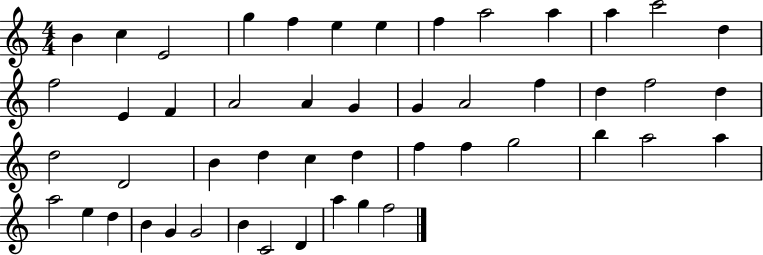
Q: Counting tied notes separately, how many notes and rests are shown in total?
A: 49